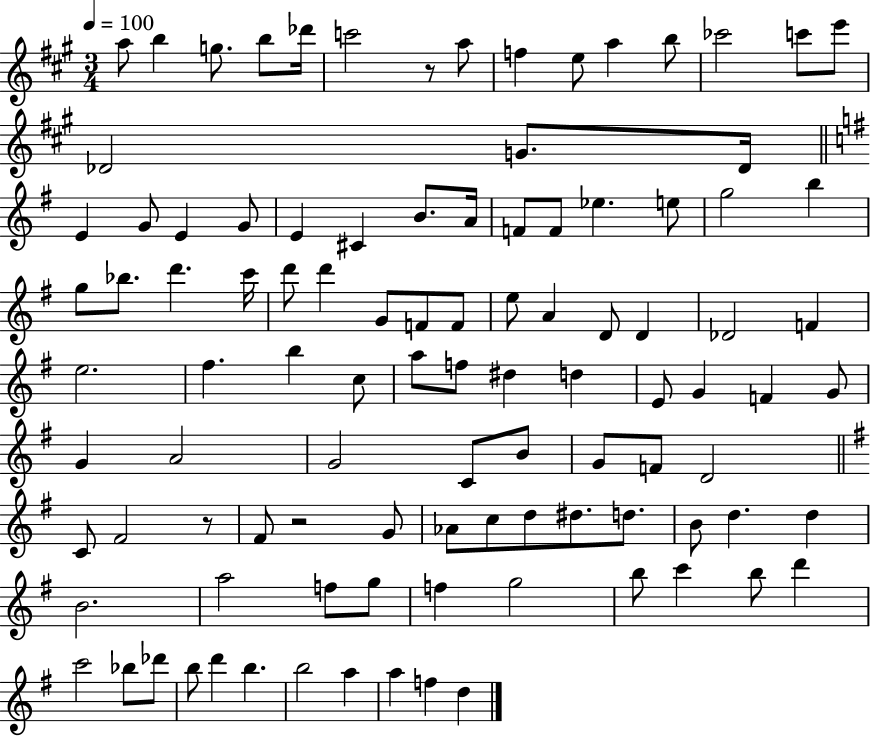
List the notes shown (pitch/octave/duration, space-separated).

A5/e B5/q G5/e. B5/e Db6/s C6/h R/e A5/e F5/q E5/e A5/q B5/e Cb6/h C6/e E6/e Db4/h G4/e. Db4/s E4/q G4/e E4/q G4/e E4/q C#4/q B4/e. A4/s F4/e F4/e Eb5/q. E5/e G5/h B5/q G5/e Bb5/e. D6/q. C6/s D6/e D6/q G4/e F4/e F4/e E5/e A4/q D4/e D4/q Db4/h F4/q E5/h. F#5/q. B5/q C5/e A5/e F5/e D#5/q D5/q E4/e G4/q F4/q G4/e G4/q A4/h G4/h C4/e B4/e G4/e F4/e D4/h C4/e F#4/h R/e F#4/e R/h G4/e Ab4/e C5/e D5/e D#5/e. D5/e. B4/e D5/q. D5/q B4/h. A5/h F5/e G5/e F5/q G5/h B5/e C6/q B5/e D6/q C6/h Bb5/e Db6/e B5/e D6/q B5/q. B5/h A5/q A5/q F5/q D5/q